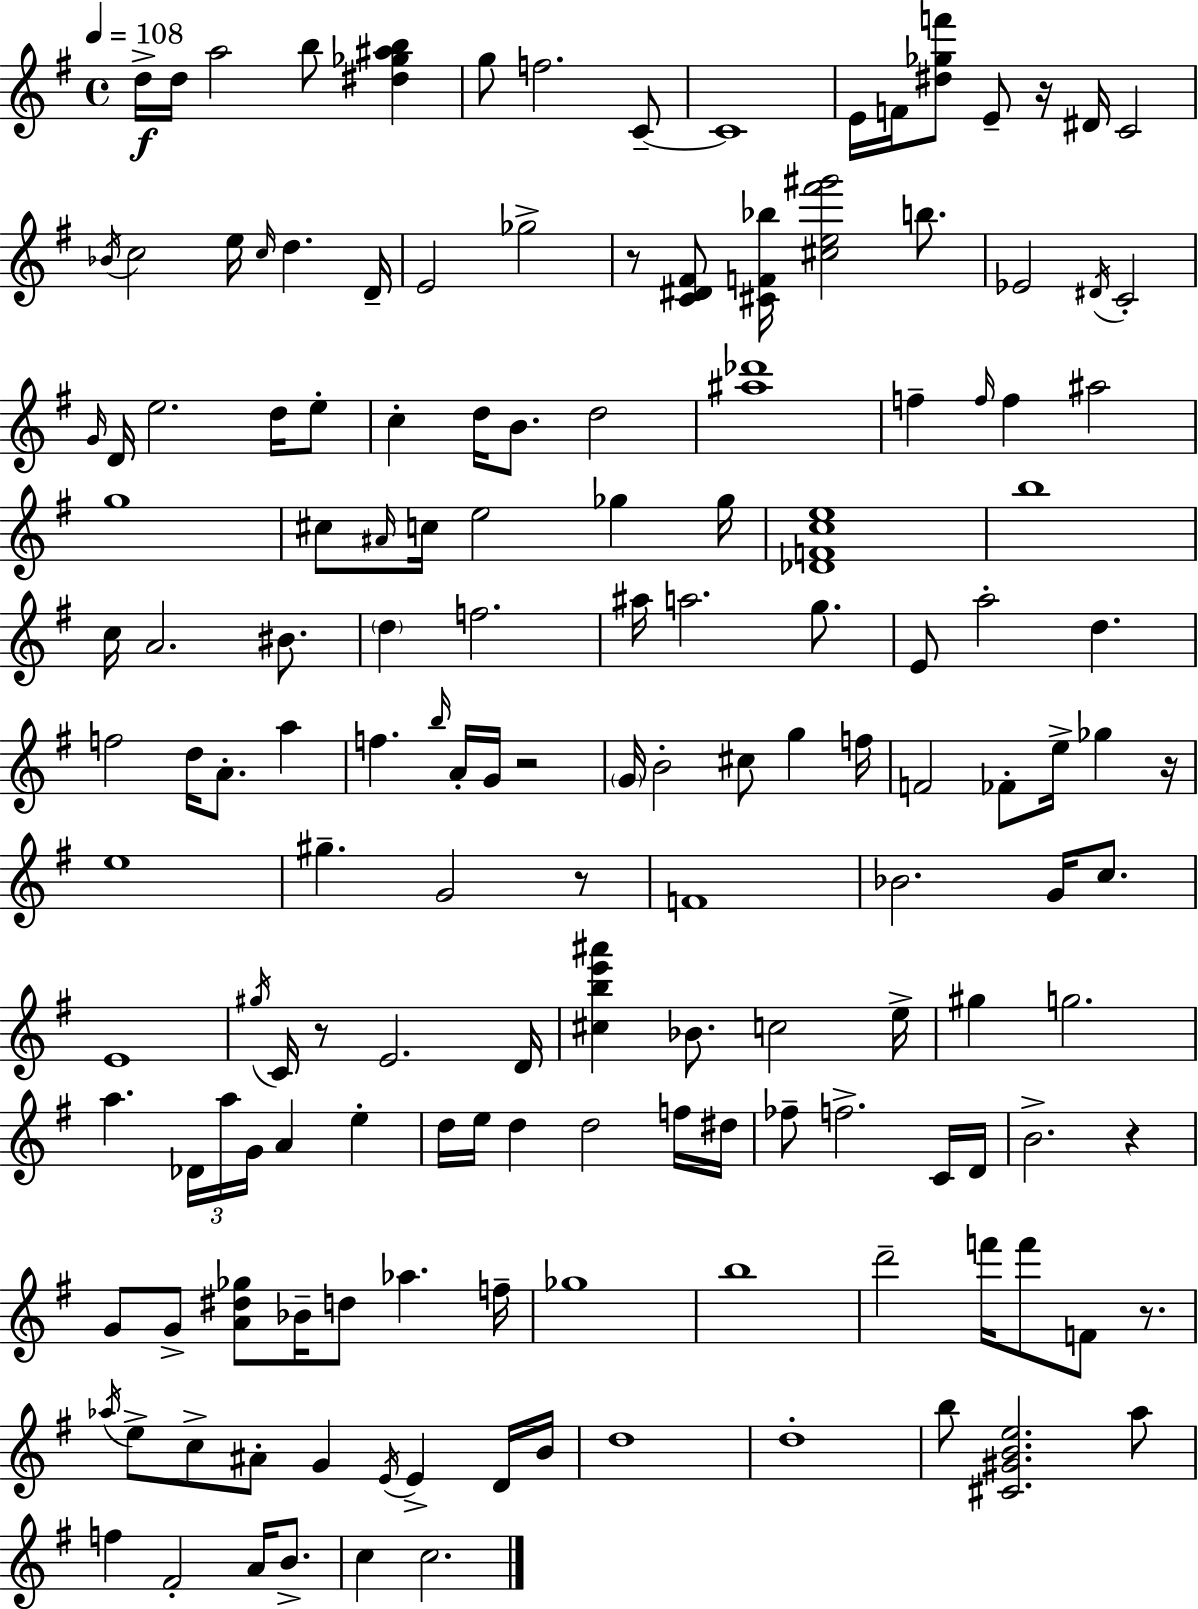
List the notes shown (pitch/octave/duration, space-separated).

D5/s D5/s A5/h B5/e [D#5,Gb5,A#5,B5]/q G5/e F5/h. C4/e C4/w E4/s F4/s [D#5,Gb5,F6]/e E4/e R/s D#4/s C4/h {Bb4/s} C5/h E5/s {C5/s} D5/q. D4/s E4/h Gb5/h R/e [C4,D#4,F#4]/e [C#4,F4,Bb5]/s [C#5,E5,F#6,G#6]/h B5/e. Eb4/h {D#4/s} C4/h {G4/s} D4/s E5/h. D5/s E5/e C5/q D5/s B4/e. D5/h [A#5,Db6]/w F5/q {F5/s} F5/q A#5/h G5/w C#5/e {A#4/s} C5/s E5/h Gb5/q Gb5/s [Db4,F4,C5,E5]/w B5/w C5/s A4/h. B#4/e. D5/q F5/h. A#5/s A5/h. G5/e. E4/e A5/h D5/q. F5/h D5/s A4/e. A5/q F5/q. {B5/s} A4/s G4/s R/h G4/s B4/h C#5/e G5/q F5/s F4/h Fb4/e E5/s Gb5/q R/s E5/w G#5/q. G4/h R/e F4/w Bb4/h. G4/s C5/e. E4/w {G#5/s} C4/s R/e E4/h. D4/s [C#5,B5,E6,A#6]/q Bb4/e. C5/h E5/s G#5/q G5/h. A5/q. 3(Db4/s A5/s G4/s) A4/q E5/q D5/s E5/s D5/q D5/h F5/s D#5/s Fb5/e F5/h. C4/s D4/s B4/h. R/q G4/e G4/e [A4,D#5,Gb5]/e Bb4/s D5/e Ab5/q. F5/s Gb5/w B5/w D6/h F6/s F6/e F4/e R/e. {Ab5/s} E5/e C5/e A#4/e G4/q {E4/s} E4/q D4/s B4/s D5/w D5/w B5/e [C#4,G#4,B4,E5]/h. A5/e F5/q F#4/h A4/s B4/e. C5/q C5/h.